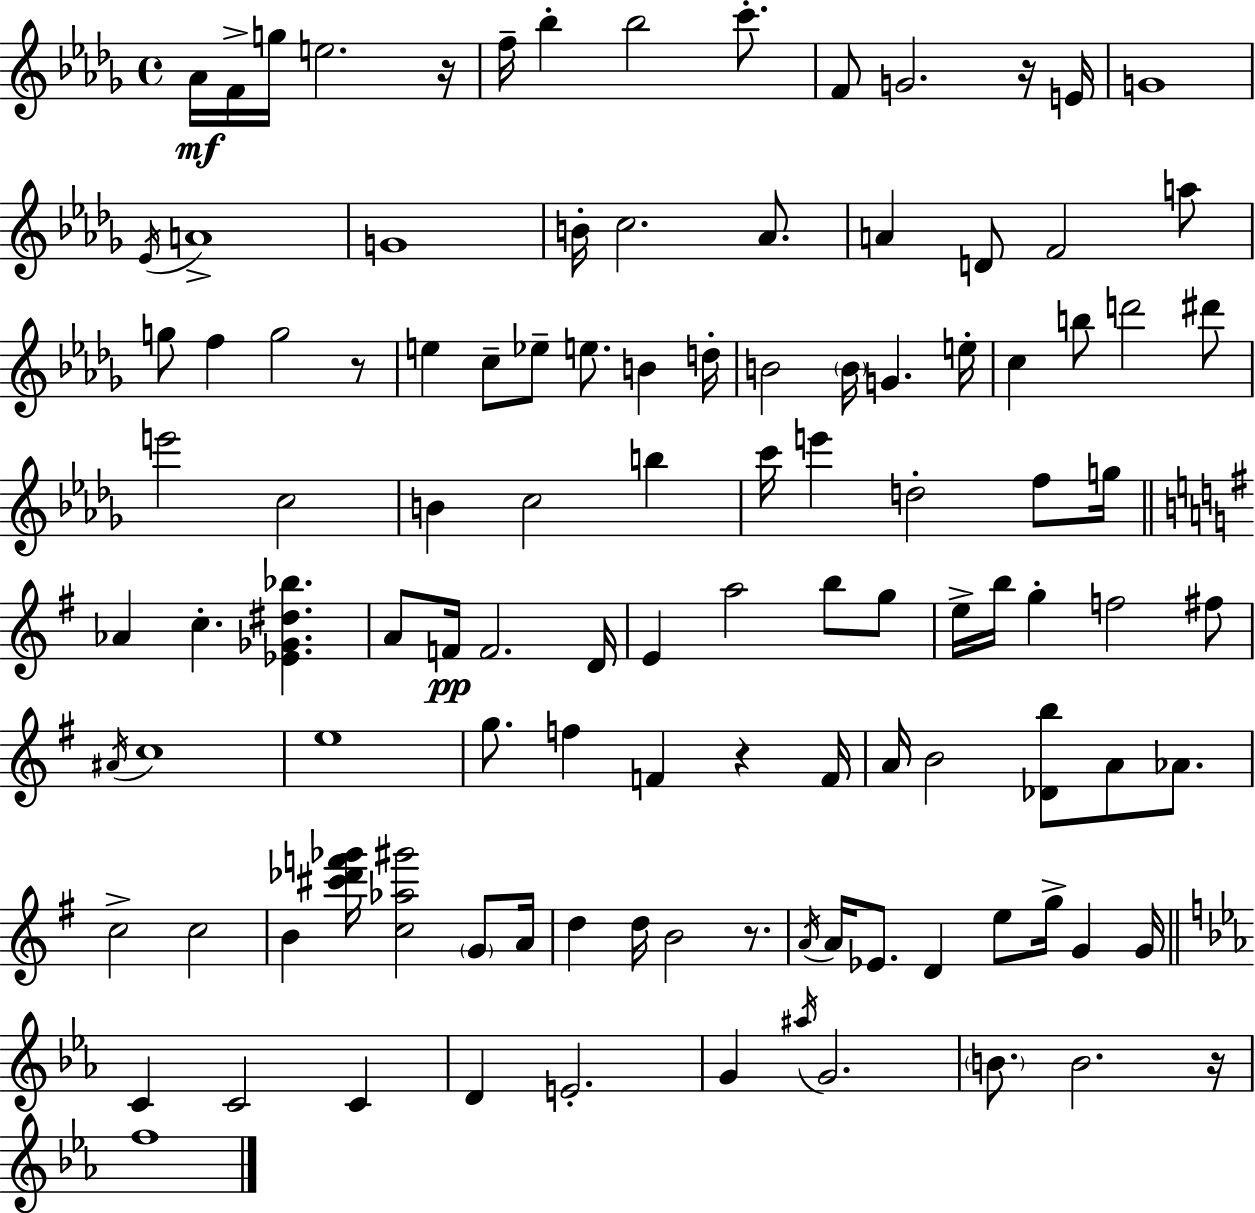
{
  \clef treble
  \time 4/4
  \defaultTimeSignature
  \key bes \minor
  aes'16\mf f'16-> g''16 e''2. r16 | f''16-- bes''4-. bes''2 c'''8.-. | f'8 g'2. r16 e'16 | g'1 | \break \acciaccatura { ees'16 } a'1-> | g'1 | b'16-. c''2. aes'8. | a'4 d'8 f'2 a''8 | \break g''8 f''4 g''2 r8 | e''4 c''8-- ees''8-- e''8. b'4 d''16-. | b'2 \parenthesize b'16 g'4. e''16-. | c''4 b''8 d'''2 dis'''8 | \break e'''2 c''2 | b'4 c''2 b''4 | c'''16 e'''4 d''2-. f''8 g''16 | \bar "||" \break \key g \major aes'4 c''4.-. <ees' ges' dis'' bes''>4. | a'8 f'16\pp f'2. d'16 | e'4 a''2 b''8 g''8 | e''16-> b''16 g''4-. f''2 fis''8 | \break \acciaccatura { ais'16 } c''1 | e''1 | g''8. f''4 f'4 r4 f'16 | a'16 b'2 <des' b''>8 a'8 aes'8. | \break c''2-> c''2 | b'4 <cis''' des''' f''' ges'''>16 <c'' aes'' gis'''>2 \parenthesize g'8 a'16 | d''4 d''16 b'2 r8. | \acciaccatura { a'16 } a'16 ees'8. d'4 e''8 g''16-> g'4 g'16 | \break \bar "||" \break \key c \minor c'4 c'2 c'4 | d'4 e'2.-. | g'4 \acciaccatura { ais''16 } g'2. | \parenthesize b'8. b'2. r16 | \break f''1 | \bar "|."
}